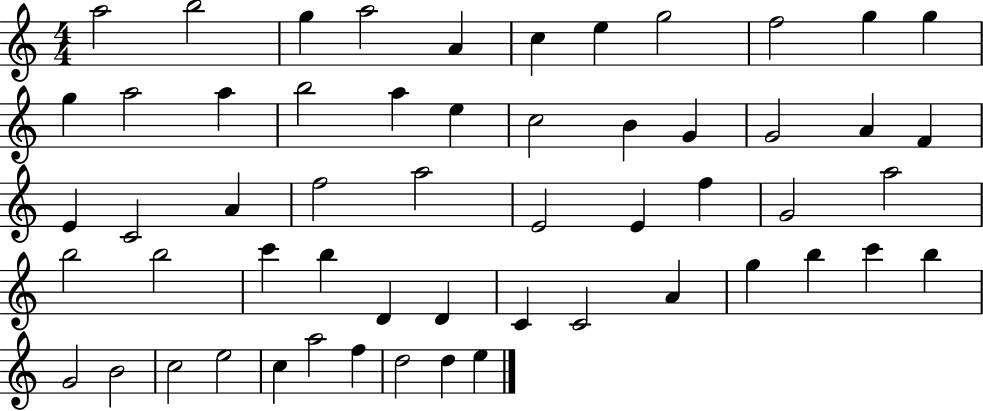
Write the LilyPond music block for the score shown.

{
  \clef treble
  \numericTimeSignature
  \time 4/4
  \key c \major
  a''2 b''2 | g''4 a''2 a'4 | c''4 e''4 g''2 | f''2 g''4 g''4 | \break g''4 a''2 a''4 | b''2 a''4 e''4 | c''2 b'4 g'4 | g'2 a'4 f'4 | \break e'4 c'2 a'4 | f''2 a''2 | e'2 e'4 f''4 | g'2 a''2 | \break b''2 b''2 | c'''4 b''4 d'4 d'4 | c'4 c'2 a'4 | g''4 b''4 c'''4 b''4 | \break g'2 b'2 | c''2 e''2 | c''4 a''2 f''4 | d''2 d''4 e''4 | \break \bar "|."
}